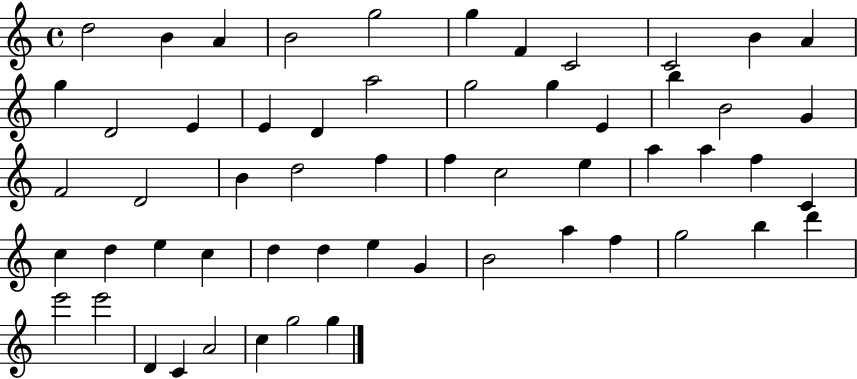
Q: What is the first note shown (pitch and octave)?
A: D5